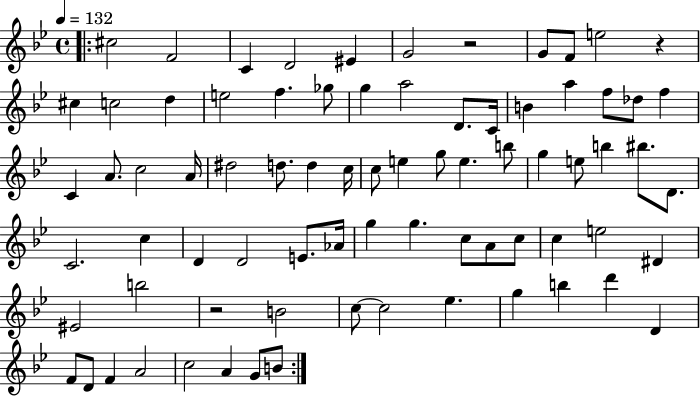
C#5/h F4/h C4/q D4/h E#4/q G4/h R/h G4/e F4/e E5/h R/q C#5/q C5/h D5/q E5/h F5/q. Gb5/e G5/q A5/h D4/e. C4/s B4/q A5/q F5/e Db5/e F5/q C4/q A4/e. C5/h A4/s D#5/h D5/e. D5/q C5/s C5/e E5/q G5/e E5/q. B5/e G5/q E5/e B5/q B#5/e. D4/e. C4/h. C5/q D4/q D4/h E4/e. Ab4/s G5/q G5/q. C5/e A4/e C5/e C5/q E5/h D#4/q E#4/h B5/h R/h B4/h C5/e C5/h Eb5/q. G5/q B5/q D6/q D4/q F4/e D4/e F4/q A4/h C5/h A4/q G4/e B4/e